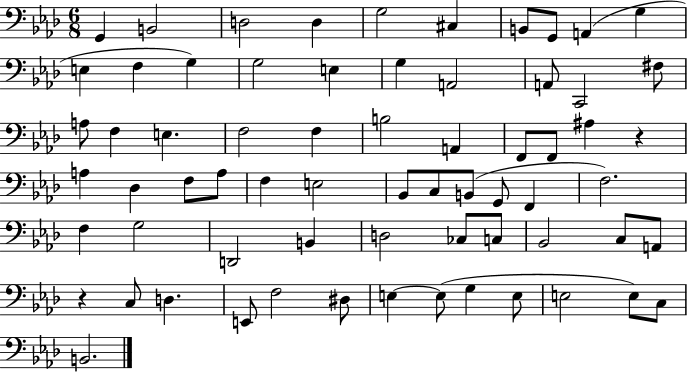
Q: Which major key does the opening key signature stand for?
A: Ab major